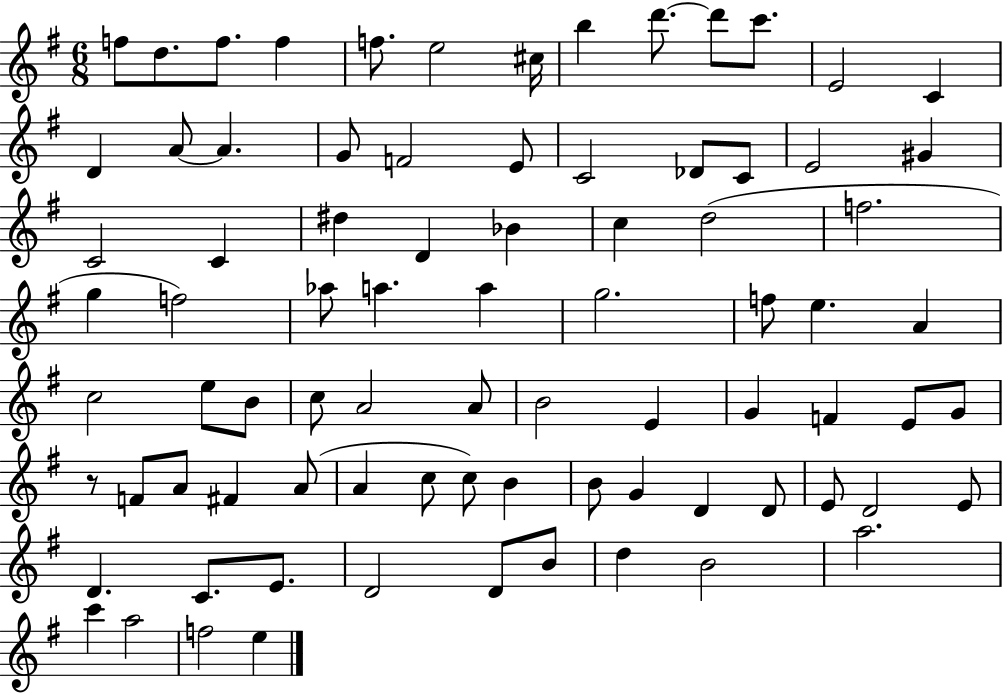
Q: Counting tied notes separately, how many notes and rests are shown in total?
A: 82